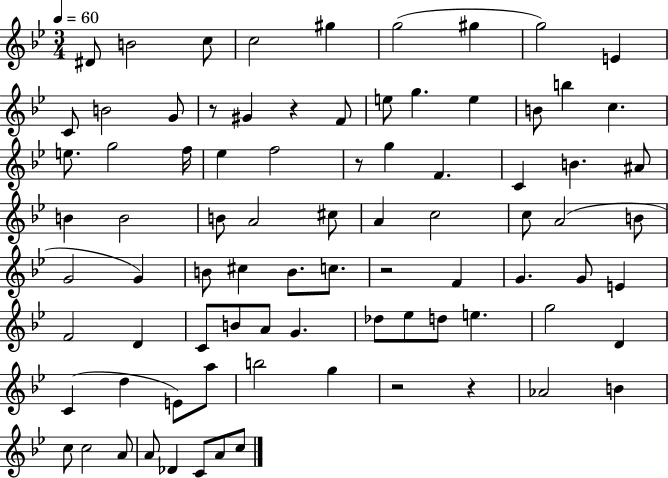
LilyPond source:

{
  \clef treble
  \numericTimeSignature
  \time 3/4
  \key bes \major
  \tempo 4 = 60
  dis'8 b'2 c''8 | c''2 gis''4 | g''2( gis''4 | g''2) e'4 | \break c'8 b'2 g'8 | r8 gis'4 r4 f'8 | e''8 g''4. e''4 | b'8 b''4 c''4. | \break e''8. g''2 f''16 | ees''4 f''2 | r8 g''4 f'4. | c'4 b'4. ais'8 | \break b'4 b'2 | b'8 a'2 cis''8 | a'4 c''2 | c''8 a'2( b'8 | \break g'2 g'4) | b'8 cis''4 b'8. c''8. | r2 f'4 | g'4. g'8 e'4 | \break f'2 d'4 | c'8 b'8 a'8 g'4. | des''8 ees''8 d''8 e''4. | g''2 d'4 | \break c'4( d''4 e'8) a''8 | b''2 g''4 | r2 r4 | aes'2 b'4 | \break c''8 c''2 a'8 | a'8 des'4 c'8 a'8 c''8 | \bar "|."
}